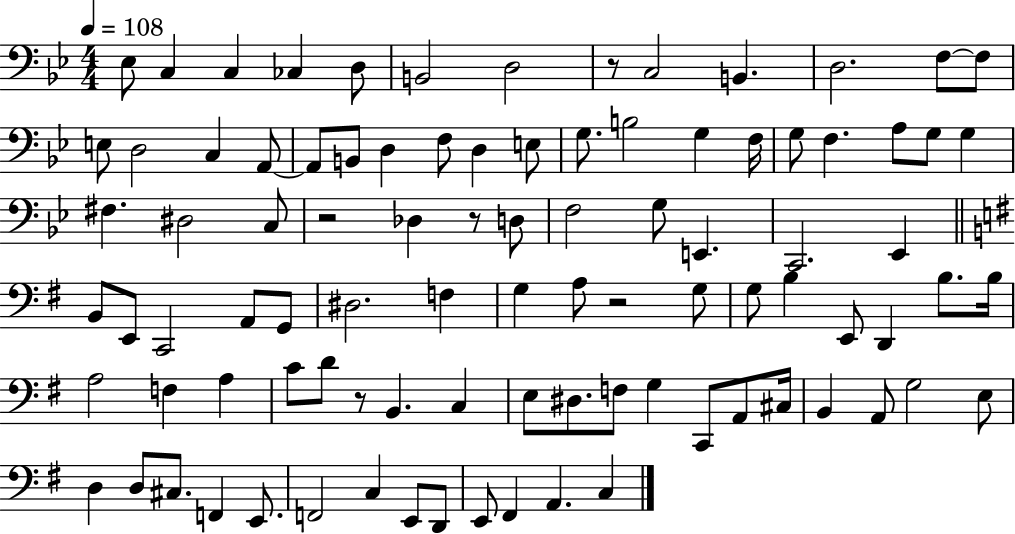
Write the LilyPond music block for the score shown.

{
  \clef bass
  \numericTimeSignature
  \time 4/4
  \key bes \major
  \tempo 4 = 108
  ees8 c4 c4 ces4 d8 | b,2 d2 | r8 c2 b,4. | d2. f8~ f8 | \break e8 d2 c4 a,8~ | a,8 b,8 d4 f8 d4 e8 | g8. b2 g4 f16 | g8 f4. a8 g8 g4 | \break fis4. dis2 c8 | r2 des4 r8 d8 | f2 g8 e,4. | c,2. ees,4 | \break \bar "||" \break \key e \minor b,8 e,8 c,2 a,8 g,8 | dis2. f4 | g4 a8 r2 g8 | g8 b4 e,8 d,4 b8. b16 | \break a2 f4 a4 | c'8 d'8 r8 b,4. c4 | e8 dis8. f8 g4 c,8 a,8 cis16 | b,4 a,8 g2 e8 | \break d4 d8 cis8. f,4 e,8. | f,2 c4 e,8 d,8 | e,8 fis,4 a,4. c4 | \bar "|."
}